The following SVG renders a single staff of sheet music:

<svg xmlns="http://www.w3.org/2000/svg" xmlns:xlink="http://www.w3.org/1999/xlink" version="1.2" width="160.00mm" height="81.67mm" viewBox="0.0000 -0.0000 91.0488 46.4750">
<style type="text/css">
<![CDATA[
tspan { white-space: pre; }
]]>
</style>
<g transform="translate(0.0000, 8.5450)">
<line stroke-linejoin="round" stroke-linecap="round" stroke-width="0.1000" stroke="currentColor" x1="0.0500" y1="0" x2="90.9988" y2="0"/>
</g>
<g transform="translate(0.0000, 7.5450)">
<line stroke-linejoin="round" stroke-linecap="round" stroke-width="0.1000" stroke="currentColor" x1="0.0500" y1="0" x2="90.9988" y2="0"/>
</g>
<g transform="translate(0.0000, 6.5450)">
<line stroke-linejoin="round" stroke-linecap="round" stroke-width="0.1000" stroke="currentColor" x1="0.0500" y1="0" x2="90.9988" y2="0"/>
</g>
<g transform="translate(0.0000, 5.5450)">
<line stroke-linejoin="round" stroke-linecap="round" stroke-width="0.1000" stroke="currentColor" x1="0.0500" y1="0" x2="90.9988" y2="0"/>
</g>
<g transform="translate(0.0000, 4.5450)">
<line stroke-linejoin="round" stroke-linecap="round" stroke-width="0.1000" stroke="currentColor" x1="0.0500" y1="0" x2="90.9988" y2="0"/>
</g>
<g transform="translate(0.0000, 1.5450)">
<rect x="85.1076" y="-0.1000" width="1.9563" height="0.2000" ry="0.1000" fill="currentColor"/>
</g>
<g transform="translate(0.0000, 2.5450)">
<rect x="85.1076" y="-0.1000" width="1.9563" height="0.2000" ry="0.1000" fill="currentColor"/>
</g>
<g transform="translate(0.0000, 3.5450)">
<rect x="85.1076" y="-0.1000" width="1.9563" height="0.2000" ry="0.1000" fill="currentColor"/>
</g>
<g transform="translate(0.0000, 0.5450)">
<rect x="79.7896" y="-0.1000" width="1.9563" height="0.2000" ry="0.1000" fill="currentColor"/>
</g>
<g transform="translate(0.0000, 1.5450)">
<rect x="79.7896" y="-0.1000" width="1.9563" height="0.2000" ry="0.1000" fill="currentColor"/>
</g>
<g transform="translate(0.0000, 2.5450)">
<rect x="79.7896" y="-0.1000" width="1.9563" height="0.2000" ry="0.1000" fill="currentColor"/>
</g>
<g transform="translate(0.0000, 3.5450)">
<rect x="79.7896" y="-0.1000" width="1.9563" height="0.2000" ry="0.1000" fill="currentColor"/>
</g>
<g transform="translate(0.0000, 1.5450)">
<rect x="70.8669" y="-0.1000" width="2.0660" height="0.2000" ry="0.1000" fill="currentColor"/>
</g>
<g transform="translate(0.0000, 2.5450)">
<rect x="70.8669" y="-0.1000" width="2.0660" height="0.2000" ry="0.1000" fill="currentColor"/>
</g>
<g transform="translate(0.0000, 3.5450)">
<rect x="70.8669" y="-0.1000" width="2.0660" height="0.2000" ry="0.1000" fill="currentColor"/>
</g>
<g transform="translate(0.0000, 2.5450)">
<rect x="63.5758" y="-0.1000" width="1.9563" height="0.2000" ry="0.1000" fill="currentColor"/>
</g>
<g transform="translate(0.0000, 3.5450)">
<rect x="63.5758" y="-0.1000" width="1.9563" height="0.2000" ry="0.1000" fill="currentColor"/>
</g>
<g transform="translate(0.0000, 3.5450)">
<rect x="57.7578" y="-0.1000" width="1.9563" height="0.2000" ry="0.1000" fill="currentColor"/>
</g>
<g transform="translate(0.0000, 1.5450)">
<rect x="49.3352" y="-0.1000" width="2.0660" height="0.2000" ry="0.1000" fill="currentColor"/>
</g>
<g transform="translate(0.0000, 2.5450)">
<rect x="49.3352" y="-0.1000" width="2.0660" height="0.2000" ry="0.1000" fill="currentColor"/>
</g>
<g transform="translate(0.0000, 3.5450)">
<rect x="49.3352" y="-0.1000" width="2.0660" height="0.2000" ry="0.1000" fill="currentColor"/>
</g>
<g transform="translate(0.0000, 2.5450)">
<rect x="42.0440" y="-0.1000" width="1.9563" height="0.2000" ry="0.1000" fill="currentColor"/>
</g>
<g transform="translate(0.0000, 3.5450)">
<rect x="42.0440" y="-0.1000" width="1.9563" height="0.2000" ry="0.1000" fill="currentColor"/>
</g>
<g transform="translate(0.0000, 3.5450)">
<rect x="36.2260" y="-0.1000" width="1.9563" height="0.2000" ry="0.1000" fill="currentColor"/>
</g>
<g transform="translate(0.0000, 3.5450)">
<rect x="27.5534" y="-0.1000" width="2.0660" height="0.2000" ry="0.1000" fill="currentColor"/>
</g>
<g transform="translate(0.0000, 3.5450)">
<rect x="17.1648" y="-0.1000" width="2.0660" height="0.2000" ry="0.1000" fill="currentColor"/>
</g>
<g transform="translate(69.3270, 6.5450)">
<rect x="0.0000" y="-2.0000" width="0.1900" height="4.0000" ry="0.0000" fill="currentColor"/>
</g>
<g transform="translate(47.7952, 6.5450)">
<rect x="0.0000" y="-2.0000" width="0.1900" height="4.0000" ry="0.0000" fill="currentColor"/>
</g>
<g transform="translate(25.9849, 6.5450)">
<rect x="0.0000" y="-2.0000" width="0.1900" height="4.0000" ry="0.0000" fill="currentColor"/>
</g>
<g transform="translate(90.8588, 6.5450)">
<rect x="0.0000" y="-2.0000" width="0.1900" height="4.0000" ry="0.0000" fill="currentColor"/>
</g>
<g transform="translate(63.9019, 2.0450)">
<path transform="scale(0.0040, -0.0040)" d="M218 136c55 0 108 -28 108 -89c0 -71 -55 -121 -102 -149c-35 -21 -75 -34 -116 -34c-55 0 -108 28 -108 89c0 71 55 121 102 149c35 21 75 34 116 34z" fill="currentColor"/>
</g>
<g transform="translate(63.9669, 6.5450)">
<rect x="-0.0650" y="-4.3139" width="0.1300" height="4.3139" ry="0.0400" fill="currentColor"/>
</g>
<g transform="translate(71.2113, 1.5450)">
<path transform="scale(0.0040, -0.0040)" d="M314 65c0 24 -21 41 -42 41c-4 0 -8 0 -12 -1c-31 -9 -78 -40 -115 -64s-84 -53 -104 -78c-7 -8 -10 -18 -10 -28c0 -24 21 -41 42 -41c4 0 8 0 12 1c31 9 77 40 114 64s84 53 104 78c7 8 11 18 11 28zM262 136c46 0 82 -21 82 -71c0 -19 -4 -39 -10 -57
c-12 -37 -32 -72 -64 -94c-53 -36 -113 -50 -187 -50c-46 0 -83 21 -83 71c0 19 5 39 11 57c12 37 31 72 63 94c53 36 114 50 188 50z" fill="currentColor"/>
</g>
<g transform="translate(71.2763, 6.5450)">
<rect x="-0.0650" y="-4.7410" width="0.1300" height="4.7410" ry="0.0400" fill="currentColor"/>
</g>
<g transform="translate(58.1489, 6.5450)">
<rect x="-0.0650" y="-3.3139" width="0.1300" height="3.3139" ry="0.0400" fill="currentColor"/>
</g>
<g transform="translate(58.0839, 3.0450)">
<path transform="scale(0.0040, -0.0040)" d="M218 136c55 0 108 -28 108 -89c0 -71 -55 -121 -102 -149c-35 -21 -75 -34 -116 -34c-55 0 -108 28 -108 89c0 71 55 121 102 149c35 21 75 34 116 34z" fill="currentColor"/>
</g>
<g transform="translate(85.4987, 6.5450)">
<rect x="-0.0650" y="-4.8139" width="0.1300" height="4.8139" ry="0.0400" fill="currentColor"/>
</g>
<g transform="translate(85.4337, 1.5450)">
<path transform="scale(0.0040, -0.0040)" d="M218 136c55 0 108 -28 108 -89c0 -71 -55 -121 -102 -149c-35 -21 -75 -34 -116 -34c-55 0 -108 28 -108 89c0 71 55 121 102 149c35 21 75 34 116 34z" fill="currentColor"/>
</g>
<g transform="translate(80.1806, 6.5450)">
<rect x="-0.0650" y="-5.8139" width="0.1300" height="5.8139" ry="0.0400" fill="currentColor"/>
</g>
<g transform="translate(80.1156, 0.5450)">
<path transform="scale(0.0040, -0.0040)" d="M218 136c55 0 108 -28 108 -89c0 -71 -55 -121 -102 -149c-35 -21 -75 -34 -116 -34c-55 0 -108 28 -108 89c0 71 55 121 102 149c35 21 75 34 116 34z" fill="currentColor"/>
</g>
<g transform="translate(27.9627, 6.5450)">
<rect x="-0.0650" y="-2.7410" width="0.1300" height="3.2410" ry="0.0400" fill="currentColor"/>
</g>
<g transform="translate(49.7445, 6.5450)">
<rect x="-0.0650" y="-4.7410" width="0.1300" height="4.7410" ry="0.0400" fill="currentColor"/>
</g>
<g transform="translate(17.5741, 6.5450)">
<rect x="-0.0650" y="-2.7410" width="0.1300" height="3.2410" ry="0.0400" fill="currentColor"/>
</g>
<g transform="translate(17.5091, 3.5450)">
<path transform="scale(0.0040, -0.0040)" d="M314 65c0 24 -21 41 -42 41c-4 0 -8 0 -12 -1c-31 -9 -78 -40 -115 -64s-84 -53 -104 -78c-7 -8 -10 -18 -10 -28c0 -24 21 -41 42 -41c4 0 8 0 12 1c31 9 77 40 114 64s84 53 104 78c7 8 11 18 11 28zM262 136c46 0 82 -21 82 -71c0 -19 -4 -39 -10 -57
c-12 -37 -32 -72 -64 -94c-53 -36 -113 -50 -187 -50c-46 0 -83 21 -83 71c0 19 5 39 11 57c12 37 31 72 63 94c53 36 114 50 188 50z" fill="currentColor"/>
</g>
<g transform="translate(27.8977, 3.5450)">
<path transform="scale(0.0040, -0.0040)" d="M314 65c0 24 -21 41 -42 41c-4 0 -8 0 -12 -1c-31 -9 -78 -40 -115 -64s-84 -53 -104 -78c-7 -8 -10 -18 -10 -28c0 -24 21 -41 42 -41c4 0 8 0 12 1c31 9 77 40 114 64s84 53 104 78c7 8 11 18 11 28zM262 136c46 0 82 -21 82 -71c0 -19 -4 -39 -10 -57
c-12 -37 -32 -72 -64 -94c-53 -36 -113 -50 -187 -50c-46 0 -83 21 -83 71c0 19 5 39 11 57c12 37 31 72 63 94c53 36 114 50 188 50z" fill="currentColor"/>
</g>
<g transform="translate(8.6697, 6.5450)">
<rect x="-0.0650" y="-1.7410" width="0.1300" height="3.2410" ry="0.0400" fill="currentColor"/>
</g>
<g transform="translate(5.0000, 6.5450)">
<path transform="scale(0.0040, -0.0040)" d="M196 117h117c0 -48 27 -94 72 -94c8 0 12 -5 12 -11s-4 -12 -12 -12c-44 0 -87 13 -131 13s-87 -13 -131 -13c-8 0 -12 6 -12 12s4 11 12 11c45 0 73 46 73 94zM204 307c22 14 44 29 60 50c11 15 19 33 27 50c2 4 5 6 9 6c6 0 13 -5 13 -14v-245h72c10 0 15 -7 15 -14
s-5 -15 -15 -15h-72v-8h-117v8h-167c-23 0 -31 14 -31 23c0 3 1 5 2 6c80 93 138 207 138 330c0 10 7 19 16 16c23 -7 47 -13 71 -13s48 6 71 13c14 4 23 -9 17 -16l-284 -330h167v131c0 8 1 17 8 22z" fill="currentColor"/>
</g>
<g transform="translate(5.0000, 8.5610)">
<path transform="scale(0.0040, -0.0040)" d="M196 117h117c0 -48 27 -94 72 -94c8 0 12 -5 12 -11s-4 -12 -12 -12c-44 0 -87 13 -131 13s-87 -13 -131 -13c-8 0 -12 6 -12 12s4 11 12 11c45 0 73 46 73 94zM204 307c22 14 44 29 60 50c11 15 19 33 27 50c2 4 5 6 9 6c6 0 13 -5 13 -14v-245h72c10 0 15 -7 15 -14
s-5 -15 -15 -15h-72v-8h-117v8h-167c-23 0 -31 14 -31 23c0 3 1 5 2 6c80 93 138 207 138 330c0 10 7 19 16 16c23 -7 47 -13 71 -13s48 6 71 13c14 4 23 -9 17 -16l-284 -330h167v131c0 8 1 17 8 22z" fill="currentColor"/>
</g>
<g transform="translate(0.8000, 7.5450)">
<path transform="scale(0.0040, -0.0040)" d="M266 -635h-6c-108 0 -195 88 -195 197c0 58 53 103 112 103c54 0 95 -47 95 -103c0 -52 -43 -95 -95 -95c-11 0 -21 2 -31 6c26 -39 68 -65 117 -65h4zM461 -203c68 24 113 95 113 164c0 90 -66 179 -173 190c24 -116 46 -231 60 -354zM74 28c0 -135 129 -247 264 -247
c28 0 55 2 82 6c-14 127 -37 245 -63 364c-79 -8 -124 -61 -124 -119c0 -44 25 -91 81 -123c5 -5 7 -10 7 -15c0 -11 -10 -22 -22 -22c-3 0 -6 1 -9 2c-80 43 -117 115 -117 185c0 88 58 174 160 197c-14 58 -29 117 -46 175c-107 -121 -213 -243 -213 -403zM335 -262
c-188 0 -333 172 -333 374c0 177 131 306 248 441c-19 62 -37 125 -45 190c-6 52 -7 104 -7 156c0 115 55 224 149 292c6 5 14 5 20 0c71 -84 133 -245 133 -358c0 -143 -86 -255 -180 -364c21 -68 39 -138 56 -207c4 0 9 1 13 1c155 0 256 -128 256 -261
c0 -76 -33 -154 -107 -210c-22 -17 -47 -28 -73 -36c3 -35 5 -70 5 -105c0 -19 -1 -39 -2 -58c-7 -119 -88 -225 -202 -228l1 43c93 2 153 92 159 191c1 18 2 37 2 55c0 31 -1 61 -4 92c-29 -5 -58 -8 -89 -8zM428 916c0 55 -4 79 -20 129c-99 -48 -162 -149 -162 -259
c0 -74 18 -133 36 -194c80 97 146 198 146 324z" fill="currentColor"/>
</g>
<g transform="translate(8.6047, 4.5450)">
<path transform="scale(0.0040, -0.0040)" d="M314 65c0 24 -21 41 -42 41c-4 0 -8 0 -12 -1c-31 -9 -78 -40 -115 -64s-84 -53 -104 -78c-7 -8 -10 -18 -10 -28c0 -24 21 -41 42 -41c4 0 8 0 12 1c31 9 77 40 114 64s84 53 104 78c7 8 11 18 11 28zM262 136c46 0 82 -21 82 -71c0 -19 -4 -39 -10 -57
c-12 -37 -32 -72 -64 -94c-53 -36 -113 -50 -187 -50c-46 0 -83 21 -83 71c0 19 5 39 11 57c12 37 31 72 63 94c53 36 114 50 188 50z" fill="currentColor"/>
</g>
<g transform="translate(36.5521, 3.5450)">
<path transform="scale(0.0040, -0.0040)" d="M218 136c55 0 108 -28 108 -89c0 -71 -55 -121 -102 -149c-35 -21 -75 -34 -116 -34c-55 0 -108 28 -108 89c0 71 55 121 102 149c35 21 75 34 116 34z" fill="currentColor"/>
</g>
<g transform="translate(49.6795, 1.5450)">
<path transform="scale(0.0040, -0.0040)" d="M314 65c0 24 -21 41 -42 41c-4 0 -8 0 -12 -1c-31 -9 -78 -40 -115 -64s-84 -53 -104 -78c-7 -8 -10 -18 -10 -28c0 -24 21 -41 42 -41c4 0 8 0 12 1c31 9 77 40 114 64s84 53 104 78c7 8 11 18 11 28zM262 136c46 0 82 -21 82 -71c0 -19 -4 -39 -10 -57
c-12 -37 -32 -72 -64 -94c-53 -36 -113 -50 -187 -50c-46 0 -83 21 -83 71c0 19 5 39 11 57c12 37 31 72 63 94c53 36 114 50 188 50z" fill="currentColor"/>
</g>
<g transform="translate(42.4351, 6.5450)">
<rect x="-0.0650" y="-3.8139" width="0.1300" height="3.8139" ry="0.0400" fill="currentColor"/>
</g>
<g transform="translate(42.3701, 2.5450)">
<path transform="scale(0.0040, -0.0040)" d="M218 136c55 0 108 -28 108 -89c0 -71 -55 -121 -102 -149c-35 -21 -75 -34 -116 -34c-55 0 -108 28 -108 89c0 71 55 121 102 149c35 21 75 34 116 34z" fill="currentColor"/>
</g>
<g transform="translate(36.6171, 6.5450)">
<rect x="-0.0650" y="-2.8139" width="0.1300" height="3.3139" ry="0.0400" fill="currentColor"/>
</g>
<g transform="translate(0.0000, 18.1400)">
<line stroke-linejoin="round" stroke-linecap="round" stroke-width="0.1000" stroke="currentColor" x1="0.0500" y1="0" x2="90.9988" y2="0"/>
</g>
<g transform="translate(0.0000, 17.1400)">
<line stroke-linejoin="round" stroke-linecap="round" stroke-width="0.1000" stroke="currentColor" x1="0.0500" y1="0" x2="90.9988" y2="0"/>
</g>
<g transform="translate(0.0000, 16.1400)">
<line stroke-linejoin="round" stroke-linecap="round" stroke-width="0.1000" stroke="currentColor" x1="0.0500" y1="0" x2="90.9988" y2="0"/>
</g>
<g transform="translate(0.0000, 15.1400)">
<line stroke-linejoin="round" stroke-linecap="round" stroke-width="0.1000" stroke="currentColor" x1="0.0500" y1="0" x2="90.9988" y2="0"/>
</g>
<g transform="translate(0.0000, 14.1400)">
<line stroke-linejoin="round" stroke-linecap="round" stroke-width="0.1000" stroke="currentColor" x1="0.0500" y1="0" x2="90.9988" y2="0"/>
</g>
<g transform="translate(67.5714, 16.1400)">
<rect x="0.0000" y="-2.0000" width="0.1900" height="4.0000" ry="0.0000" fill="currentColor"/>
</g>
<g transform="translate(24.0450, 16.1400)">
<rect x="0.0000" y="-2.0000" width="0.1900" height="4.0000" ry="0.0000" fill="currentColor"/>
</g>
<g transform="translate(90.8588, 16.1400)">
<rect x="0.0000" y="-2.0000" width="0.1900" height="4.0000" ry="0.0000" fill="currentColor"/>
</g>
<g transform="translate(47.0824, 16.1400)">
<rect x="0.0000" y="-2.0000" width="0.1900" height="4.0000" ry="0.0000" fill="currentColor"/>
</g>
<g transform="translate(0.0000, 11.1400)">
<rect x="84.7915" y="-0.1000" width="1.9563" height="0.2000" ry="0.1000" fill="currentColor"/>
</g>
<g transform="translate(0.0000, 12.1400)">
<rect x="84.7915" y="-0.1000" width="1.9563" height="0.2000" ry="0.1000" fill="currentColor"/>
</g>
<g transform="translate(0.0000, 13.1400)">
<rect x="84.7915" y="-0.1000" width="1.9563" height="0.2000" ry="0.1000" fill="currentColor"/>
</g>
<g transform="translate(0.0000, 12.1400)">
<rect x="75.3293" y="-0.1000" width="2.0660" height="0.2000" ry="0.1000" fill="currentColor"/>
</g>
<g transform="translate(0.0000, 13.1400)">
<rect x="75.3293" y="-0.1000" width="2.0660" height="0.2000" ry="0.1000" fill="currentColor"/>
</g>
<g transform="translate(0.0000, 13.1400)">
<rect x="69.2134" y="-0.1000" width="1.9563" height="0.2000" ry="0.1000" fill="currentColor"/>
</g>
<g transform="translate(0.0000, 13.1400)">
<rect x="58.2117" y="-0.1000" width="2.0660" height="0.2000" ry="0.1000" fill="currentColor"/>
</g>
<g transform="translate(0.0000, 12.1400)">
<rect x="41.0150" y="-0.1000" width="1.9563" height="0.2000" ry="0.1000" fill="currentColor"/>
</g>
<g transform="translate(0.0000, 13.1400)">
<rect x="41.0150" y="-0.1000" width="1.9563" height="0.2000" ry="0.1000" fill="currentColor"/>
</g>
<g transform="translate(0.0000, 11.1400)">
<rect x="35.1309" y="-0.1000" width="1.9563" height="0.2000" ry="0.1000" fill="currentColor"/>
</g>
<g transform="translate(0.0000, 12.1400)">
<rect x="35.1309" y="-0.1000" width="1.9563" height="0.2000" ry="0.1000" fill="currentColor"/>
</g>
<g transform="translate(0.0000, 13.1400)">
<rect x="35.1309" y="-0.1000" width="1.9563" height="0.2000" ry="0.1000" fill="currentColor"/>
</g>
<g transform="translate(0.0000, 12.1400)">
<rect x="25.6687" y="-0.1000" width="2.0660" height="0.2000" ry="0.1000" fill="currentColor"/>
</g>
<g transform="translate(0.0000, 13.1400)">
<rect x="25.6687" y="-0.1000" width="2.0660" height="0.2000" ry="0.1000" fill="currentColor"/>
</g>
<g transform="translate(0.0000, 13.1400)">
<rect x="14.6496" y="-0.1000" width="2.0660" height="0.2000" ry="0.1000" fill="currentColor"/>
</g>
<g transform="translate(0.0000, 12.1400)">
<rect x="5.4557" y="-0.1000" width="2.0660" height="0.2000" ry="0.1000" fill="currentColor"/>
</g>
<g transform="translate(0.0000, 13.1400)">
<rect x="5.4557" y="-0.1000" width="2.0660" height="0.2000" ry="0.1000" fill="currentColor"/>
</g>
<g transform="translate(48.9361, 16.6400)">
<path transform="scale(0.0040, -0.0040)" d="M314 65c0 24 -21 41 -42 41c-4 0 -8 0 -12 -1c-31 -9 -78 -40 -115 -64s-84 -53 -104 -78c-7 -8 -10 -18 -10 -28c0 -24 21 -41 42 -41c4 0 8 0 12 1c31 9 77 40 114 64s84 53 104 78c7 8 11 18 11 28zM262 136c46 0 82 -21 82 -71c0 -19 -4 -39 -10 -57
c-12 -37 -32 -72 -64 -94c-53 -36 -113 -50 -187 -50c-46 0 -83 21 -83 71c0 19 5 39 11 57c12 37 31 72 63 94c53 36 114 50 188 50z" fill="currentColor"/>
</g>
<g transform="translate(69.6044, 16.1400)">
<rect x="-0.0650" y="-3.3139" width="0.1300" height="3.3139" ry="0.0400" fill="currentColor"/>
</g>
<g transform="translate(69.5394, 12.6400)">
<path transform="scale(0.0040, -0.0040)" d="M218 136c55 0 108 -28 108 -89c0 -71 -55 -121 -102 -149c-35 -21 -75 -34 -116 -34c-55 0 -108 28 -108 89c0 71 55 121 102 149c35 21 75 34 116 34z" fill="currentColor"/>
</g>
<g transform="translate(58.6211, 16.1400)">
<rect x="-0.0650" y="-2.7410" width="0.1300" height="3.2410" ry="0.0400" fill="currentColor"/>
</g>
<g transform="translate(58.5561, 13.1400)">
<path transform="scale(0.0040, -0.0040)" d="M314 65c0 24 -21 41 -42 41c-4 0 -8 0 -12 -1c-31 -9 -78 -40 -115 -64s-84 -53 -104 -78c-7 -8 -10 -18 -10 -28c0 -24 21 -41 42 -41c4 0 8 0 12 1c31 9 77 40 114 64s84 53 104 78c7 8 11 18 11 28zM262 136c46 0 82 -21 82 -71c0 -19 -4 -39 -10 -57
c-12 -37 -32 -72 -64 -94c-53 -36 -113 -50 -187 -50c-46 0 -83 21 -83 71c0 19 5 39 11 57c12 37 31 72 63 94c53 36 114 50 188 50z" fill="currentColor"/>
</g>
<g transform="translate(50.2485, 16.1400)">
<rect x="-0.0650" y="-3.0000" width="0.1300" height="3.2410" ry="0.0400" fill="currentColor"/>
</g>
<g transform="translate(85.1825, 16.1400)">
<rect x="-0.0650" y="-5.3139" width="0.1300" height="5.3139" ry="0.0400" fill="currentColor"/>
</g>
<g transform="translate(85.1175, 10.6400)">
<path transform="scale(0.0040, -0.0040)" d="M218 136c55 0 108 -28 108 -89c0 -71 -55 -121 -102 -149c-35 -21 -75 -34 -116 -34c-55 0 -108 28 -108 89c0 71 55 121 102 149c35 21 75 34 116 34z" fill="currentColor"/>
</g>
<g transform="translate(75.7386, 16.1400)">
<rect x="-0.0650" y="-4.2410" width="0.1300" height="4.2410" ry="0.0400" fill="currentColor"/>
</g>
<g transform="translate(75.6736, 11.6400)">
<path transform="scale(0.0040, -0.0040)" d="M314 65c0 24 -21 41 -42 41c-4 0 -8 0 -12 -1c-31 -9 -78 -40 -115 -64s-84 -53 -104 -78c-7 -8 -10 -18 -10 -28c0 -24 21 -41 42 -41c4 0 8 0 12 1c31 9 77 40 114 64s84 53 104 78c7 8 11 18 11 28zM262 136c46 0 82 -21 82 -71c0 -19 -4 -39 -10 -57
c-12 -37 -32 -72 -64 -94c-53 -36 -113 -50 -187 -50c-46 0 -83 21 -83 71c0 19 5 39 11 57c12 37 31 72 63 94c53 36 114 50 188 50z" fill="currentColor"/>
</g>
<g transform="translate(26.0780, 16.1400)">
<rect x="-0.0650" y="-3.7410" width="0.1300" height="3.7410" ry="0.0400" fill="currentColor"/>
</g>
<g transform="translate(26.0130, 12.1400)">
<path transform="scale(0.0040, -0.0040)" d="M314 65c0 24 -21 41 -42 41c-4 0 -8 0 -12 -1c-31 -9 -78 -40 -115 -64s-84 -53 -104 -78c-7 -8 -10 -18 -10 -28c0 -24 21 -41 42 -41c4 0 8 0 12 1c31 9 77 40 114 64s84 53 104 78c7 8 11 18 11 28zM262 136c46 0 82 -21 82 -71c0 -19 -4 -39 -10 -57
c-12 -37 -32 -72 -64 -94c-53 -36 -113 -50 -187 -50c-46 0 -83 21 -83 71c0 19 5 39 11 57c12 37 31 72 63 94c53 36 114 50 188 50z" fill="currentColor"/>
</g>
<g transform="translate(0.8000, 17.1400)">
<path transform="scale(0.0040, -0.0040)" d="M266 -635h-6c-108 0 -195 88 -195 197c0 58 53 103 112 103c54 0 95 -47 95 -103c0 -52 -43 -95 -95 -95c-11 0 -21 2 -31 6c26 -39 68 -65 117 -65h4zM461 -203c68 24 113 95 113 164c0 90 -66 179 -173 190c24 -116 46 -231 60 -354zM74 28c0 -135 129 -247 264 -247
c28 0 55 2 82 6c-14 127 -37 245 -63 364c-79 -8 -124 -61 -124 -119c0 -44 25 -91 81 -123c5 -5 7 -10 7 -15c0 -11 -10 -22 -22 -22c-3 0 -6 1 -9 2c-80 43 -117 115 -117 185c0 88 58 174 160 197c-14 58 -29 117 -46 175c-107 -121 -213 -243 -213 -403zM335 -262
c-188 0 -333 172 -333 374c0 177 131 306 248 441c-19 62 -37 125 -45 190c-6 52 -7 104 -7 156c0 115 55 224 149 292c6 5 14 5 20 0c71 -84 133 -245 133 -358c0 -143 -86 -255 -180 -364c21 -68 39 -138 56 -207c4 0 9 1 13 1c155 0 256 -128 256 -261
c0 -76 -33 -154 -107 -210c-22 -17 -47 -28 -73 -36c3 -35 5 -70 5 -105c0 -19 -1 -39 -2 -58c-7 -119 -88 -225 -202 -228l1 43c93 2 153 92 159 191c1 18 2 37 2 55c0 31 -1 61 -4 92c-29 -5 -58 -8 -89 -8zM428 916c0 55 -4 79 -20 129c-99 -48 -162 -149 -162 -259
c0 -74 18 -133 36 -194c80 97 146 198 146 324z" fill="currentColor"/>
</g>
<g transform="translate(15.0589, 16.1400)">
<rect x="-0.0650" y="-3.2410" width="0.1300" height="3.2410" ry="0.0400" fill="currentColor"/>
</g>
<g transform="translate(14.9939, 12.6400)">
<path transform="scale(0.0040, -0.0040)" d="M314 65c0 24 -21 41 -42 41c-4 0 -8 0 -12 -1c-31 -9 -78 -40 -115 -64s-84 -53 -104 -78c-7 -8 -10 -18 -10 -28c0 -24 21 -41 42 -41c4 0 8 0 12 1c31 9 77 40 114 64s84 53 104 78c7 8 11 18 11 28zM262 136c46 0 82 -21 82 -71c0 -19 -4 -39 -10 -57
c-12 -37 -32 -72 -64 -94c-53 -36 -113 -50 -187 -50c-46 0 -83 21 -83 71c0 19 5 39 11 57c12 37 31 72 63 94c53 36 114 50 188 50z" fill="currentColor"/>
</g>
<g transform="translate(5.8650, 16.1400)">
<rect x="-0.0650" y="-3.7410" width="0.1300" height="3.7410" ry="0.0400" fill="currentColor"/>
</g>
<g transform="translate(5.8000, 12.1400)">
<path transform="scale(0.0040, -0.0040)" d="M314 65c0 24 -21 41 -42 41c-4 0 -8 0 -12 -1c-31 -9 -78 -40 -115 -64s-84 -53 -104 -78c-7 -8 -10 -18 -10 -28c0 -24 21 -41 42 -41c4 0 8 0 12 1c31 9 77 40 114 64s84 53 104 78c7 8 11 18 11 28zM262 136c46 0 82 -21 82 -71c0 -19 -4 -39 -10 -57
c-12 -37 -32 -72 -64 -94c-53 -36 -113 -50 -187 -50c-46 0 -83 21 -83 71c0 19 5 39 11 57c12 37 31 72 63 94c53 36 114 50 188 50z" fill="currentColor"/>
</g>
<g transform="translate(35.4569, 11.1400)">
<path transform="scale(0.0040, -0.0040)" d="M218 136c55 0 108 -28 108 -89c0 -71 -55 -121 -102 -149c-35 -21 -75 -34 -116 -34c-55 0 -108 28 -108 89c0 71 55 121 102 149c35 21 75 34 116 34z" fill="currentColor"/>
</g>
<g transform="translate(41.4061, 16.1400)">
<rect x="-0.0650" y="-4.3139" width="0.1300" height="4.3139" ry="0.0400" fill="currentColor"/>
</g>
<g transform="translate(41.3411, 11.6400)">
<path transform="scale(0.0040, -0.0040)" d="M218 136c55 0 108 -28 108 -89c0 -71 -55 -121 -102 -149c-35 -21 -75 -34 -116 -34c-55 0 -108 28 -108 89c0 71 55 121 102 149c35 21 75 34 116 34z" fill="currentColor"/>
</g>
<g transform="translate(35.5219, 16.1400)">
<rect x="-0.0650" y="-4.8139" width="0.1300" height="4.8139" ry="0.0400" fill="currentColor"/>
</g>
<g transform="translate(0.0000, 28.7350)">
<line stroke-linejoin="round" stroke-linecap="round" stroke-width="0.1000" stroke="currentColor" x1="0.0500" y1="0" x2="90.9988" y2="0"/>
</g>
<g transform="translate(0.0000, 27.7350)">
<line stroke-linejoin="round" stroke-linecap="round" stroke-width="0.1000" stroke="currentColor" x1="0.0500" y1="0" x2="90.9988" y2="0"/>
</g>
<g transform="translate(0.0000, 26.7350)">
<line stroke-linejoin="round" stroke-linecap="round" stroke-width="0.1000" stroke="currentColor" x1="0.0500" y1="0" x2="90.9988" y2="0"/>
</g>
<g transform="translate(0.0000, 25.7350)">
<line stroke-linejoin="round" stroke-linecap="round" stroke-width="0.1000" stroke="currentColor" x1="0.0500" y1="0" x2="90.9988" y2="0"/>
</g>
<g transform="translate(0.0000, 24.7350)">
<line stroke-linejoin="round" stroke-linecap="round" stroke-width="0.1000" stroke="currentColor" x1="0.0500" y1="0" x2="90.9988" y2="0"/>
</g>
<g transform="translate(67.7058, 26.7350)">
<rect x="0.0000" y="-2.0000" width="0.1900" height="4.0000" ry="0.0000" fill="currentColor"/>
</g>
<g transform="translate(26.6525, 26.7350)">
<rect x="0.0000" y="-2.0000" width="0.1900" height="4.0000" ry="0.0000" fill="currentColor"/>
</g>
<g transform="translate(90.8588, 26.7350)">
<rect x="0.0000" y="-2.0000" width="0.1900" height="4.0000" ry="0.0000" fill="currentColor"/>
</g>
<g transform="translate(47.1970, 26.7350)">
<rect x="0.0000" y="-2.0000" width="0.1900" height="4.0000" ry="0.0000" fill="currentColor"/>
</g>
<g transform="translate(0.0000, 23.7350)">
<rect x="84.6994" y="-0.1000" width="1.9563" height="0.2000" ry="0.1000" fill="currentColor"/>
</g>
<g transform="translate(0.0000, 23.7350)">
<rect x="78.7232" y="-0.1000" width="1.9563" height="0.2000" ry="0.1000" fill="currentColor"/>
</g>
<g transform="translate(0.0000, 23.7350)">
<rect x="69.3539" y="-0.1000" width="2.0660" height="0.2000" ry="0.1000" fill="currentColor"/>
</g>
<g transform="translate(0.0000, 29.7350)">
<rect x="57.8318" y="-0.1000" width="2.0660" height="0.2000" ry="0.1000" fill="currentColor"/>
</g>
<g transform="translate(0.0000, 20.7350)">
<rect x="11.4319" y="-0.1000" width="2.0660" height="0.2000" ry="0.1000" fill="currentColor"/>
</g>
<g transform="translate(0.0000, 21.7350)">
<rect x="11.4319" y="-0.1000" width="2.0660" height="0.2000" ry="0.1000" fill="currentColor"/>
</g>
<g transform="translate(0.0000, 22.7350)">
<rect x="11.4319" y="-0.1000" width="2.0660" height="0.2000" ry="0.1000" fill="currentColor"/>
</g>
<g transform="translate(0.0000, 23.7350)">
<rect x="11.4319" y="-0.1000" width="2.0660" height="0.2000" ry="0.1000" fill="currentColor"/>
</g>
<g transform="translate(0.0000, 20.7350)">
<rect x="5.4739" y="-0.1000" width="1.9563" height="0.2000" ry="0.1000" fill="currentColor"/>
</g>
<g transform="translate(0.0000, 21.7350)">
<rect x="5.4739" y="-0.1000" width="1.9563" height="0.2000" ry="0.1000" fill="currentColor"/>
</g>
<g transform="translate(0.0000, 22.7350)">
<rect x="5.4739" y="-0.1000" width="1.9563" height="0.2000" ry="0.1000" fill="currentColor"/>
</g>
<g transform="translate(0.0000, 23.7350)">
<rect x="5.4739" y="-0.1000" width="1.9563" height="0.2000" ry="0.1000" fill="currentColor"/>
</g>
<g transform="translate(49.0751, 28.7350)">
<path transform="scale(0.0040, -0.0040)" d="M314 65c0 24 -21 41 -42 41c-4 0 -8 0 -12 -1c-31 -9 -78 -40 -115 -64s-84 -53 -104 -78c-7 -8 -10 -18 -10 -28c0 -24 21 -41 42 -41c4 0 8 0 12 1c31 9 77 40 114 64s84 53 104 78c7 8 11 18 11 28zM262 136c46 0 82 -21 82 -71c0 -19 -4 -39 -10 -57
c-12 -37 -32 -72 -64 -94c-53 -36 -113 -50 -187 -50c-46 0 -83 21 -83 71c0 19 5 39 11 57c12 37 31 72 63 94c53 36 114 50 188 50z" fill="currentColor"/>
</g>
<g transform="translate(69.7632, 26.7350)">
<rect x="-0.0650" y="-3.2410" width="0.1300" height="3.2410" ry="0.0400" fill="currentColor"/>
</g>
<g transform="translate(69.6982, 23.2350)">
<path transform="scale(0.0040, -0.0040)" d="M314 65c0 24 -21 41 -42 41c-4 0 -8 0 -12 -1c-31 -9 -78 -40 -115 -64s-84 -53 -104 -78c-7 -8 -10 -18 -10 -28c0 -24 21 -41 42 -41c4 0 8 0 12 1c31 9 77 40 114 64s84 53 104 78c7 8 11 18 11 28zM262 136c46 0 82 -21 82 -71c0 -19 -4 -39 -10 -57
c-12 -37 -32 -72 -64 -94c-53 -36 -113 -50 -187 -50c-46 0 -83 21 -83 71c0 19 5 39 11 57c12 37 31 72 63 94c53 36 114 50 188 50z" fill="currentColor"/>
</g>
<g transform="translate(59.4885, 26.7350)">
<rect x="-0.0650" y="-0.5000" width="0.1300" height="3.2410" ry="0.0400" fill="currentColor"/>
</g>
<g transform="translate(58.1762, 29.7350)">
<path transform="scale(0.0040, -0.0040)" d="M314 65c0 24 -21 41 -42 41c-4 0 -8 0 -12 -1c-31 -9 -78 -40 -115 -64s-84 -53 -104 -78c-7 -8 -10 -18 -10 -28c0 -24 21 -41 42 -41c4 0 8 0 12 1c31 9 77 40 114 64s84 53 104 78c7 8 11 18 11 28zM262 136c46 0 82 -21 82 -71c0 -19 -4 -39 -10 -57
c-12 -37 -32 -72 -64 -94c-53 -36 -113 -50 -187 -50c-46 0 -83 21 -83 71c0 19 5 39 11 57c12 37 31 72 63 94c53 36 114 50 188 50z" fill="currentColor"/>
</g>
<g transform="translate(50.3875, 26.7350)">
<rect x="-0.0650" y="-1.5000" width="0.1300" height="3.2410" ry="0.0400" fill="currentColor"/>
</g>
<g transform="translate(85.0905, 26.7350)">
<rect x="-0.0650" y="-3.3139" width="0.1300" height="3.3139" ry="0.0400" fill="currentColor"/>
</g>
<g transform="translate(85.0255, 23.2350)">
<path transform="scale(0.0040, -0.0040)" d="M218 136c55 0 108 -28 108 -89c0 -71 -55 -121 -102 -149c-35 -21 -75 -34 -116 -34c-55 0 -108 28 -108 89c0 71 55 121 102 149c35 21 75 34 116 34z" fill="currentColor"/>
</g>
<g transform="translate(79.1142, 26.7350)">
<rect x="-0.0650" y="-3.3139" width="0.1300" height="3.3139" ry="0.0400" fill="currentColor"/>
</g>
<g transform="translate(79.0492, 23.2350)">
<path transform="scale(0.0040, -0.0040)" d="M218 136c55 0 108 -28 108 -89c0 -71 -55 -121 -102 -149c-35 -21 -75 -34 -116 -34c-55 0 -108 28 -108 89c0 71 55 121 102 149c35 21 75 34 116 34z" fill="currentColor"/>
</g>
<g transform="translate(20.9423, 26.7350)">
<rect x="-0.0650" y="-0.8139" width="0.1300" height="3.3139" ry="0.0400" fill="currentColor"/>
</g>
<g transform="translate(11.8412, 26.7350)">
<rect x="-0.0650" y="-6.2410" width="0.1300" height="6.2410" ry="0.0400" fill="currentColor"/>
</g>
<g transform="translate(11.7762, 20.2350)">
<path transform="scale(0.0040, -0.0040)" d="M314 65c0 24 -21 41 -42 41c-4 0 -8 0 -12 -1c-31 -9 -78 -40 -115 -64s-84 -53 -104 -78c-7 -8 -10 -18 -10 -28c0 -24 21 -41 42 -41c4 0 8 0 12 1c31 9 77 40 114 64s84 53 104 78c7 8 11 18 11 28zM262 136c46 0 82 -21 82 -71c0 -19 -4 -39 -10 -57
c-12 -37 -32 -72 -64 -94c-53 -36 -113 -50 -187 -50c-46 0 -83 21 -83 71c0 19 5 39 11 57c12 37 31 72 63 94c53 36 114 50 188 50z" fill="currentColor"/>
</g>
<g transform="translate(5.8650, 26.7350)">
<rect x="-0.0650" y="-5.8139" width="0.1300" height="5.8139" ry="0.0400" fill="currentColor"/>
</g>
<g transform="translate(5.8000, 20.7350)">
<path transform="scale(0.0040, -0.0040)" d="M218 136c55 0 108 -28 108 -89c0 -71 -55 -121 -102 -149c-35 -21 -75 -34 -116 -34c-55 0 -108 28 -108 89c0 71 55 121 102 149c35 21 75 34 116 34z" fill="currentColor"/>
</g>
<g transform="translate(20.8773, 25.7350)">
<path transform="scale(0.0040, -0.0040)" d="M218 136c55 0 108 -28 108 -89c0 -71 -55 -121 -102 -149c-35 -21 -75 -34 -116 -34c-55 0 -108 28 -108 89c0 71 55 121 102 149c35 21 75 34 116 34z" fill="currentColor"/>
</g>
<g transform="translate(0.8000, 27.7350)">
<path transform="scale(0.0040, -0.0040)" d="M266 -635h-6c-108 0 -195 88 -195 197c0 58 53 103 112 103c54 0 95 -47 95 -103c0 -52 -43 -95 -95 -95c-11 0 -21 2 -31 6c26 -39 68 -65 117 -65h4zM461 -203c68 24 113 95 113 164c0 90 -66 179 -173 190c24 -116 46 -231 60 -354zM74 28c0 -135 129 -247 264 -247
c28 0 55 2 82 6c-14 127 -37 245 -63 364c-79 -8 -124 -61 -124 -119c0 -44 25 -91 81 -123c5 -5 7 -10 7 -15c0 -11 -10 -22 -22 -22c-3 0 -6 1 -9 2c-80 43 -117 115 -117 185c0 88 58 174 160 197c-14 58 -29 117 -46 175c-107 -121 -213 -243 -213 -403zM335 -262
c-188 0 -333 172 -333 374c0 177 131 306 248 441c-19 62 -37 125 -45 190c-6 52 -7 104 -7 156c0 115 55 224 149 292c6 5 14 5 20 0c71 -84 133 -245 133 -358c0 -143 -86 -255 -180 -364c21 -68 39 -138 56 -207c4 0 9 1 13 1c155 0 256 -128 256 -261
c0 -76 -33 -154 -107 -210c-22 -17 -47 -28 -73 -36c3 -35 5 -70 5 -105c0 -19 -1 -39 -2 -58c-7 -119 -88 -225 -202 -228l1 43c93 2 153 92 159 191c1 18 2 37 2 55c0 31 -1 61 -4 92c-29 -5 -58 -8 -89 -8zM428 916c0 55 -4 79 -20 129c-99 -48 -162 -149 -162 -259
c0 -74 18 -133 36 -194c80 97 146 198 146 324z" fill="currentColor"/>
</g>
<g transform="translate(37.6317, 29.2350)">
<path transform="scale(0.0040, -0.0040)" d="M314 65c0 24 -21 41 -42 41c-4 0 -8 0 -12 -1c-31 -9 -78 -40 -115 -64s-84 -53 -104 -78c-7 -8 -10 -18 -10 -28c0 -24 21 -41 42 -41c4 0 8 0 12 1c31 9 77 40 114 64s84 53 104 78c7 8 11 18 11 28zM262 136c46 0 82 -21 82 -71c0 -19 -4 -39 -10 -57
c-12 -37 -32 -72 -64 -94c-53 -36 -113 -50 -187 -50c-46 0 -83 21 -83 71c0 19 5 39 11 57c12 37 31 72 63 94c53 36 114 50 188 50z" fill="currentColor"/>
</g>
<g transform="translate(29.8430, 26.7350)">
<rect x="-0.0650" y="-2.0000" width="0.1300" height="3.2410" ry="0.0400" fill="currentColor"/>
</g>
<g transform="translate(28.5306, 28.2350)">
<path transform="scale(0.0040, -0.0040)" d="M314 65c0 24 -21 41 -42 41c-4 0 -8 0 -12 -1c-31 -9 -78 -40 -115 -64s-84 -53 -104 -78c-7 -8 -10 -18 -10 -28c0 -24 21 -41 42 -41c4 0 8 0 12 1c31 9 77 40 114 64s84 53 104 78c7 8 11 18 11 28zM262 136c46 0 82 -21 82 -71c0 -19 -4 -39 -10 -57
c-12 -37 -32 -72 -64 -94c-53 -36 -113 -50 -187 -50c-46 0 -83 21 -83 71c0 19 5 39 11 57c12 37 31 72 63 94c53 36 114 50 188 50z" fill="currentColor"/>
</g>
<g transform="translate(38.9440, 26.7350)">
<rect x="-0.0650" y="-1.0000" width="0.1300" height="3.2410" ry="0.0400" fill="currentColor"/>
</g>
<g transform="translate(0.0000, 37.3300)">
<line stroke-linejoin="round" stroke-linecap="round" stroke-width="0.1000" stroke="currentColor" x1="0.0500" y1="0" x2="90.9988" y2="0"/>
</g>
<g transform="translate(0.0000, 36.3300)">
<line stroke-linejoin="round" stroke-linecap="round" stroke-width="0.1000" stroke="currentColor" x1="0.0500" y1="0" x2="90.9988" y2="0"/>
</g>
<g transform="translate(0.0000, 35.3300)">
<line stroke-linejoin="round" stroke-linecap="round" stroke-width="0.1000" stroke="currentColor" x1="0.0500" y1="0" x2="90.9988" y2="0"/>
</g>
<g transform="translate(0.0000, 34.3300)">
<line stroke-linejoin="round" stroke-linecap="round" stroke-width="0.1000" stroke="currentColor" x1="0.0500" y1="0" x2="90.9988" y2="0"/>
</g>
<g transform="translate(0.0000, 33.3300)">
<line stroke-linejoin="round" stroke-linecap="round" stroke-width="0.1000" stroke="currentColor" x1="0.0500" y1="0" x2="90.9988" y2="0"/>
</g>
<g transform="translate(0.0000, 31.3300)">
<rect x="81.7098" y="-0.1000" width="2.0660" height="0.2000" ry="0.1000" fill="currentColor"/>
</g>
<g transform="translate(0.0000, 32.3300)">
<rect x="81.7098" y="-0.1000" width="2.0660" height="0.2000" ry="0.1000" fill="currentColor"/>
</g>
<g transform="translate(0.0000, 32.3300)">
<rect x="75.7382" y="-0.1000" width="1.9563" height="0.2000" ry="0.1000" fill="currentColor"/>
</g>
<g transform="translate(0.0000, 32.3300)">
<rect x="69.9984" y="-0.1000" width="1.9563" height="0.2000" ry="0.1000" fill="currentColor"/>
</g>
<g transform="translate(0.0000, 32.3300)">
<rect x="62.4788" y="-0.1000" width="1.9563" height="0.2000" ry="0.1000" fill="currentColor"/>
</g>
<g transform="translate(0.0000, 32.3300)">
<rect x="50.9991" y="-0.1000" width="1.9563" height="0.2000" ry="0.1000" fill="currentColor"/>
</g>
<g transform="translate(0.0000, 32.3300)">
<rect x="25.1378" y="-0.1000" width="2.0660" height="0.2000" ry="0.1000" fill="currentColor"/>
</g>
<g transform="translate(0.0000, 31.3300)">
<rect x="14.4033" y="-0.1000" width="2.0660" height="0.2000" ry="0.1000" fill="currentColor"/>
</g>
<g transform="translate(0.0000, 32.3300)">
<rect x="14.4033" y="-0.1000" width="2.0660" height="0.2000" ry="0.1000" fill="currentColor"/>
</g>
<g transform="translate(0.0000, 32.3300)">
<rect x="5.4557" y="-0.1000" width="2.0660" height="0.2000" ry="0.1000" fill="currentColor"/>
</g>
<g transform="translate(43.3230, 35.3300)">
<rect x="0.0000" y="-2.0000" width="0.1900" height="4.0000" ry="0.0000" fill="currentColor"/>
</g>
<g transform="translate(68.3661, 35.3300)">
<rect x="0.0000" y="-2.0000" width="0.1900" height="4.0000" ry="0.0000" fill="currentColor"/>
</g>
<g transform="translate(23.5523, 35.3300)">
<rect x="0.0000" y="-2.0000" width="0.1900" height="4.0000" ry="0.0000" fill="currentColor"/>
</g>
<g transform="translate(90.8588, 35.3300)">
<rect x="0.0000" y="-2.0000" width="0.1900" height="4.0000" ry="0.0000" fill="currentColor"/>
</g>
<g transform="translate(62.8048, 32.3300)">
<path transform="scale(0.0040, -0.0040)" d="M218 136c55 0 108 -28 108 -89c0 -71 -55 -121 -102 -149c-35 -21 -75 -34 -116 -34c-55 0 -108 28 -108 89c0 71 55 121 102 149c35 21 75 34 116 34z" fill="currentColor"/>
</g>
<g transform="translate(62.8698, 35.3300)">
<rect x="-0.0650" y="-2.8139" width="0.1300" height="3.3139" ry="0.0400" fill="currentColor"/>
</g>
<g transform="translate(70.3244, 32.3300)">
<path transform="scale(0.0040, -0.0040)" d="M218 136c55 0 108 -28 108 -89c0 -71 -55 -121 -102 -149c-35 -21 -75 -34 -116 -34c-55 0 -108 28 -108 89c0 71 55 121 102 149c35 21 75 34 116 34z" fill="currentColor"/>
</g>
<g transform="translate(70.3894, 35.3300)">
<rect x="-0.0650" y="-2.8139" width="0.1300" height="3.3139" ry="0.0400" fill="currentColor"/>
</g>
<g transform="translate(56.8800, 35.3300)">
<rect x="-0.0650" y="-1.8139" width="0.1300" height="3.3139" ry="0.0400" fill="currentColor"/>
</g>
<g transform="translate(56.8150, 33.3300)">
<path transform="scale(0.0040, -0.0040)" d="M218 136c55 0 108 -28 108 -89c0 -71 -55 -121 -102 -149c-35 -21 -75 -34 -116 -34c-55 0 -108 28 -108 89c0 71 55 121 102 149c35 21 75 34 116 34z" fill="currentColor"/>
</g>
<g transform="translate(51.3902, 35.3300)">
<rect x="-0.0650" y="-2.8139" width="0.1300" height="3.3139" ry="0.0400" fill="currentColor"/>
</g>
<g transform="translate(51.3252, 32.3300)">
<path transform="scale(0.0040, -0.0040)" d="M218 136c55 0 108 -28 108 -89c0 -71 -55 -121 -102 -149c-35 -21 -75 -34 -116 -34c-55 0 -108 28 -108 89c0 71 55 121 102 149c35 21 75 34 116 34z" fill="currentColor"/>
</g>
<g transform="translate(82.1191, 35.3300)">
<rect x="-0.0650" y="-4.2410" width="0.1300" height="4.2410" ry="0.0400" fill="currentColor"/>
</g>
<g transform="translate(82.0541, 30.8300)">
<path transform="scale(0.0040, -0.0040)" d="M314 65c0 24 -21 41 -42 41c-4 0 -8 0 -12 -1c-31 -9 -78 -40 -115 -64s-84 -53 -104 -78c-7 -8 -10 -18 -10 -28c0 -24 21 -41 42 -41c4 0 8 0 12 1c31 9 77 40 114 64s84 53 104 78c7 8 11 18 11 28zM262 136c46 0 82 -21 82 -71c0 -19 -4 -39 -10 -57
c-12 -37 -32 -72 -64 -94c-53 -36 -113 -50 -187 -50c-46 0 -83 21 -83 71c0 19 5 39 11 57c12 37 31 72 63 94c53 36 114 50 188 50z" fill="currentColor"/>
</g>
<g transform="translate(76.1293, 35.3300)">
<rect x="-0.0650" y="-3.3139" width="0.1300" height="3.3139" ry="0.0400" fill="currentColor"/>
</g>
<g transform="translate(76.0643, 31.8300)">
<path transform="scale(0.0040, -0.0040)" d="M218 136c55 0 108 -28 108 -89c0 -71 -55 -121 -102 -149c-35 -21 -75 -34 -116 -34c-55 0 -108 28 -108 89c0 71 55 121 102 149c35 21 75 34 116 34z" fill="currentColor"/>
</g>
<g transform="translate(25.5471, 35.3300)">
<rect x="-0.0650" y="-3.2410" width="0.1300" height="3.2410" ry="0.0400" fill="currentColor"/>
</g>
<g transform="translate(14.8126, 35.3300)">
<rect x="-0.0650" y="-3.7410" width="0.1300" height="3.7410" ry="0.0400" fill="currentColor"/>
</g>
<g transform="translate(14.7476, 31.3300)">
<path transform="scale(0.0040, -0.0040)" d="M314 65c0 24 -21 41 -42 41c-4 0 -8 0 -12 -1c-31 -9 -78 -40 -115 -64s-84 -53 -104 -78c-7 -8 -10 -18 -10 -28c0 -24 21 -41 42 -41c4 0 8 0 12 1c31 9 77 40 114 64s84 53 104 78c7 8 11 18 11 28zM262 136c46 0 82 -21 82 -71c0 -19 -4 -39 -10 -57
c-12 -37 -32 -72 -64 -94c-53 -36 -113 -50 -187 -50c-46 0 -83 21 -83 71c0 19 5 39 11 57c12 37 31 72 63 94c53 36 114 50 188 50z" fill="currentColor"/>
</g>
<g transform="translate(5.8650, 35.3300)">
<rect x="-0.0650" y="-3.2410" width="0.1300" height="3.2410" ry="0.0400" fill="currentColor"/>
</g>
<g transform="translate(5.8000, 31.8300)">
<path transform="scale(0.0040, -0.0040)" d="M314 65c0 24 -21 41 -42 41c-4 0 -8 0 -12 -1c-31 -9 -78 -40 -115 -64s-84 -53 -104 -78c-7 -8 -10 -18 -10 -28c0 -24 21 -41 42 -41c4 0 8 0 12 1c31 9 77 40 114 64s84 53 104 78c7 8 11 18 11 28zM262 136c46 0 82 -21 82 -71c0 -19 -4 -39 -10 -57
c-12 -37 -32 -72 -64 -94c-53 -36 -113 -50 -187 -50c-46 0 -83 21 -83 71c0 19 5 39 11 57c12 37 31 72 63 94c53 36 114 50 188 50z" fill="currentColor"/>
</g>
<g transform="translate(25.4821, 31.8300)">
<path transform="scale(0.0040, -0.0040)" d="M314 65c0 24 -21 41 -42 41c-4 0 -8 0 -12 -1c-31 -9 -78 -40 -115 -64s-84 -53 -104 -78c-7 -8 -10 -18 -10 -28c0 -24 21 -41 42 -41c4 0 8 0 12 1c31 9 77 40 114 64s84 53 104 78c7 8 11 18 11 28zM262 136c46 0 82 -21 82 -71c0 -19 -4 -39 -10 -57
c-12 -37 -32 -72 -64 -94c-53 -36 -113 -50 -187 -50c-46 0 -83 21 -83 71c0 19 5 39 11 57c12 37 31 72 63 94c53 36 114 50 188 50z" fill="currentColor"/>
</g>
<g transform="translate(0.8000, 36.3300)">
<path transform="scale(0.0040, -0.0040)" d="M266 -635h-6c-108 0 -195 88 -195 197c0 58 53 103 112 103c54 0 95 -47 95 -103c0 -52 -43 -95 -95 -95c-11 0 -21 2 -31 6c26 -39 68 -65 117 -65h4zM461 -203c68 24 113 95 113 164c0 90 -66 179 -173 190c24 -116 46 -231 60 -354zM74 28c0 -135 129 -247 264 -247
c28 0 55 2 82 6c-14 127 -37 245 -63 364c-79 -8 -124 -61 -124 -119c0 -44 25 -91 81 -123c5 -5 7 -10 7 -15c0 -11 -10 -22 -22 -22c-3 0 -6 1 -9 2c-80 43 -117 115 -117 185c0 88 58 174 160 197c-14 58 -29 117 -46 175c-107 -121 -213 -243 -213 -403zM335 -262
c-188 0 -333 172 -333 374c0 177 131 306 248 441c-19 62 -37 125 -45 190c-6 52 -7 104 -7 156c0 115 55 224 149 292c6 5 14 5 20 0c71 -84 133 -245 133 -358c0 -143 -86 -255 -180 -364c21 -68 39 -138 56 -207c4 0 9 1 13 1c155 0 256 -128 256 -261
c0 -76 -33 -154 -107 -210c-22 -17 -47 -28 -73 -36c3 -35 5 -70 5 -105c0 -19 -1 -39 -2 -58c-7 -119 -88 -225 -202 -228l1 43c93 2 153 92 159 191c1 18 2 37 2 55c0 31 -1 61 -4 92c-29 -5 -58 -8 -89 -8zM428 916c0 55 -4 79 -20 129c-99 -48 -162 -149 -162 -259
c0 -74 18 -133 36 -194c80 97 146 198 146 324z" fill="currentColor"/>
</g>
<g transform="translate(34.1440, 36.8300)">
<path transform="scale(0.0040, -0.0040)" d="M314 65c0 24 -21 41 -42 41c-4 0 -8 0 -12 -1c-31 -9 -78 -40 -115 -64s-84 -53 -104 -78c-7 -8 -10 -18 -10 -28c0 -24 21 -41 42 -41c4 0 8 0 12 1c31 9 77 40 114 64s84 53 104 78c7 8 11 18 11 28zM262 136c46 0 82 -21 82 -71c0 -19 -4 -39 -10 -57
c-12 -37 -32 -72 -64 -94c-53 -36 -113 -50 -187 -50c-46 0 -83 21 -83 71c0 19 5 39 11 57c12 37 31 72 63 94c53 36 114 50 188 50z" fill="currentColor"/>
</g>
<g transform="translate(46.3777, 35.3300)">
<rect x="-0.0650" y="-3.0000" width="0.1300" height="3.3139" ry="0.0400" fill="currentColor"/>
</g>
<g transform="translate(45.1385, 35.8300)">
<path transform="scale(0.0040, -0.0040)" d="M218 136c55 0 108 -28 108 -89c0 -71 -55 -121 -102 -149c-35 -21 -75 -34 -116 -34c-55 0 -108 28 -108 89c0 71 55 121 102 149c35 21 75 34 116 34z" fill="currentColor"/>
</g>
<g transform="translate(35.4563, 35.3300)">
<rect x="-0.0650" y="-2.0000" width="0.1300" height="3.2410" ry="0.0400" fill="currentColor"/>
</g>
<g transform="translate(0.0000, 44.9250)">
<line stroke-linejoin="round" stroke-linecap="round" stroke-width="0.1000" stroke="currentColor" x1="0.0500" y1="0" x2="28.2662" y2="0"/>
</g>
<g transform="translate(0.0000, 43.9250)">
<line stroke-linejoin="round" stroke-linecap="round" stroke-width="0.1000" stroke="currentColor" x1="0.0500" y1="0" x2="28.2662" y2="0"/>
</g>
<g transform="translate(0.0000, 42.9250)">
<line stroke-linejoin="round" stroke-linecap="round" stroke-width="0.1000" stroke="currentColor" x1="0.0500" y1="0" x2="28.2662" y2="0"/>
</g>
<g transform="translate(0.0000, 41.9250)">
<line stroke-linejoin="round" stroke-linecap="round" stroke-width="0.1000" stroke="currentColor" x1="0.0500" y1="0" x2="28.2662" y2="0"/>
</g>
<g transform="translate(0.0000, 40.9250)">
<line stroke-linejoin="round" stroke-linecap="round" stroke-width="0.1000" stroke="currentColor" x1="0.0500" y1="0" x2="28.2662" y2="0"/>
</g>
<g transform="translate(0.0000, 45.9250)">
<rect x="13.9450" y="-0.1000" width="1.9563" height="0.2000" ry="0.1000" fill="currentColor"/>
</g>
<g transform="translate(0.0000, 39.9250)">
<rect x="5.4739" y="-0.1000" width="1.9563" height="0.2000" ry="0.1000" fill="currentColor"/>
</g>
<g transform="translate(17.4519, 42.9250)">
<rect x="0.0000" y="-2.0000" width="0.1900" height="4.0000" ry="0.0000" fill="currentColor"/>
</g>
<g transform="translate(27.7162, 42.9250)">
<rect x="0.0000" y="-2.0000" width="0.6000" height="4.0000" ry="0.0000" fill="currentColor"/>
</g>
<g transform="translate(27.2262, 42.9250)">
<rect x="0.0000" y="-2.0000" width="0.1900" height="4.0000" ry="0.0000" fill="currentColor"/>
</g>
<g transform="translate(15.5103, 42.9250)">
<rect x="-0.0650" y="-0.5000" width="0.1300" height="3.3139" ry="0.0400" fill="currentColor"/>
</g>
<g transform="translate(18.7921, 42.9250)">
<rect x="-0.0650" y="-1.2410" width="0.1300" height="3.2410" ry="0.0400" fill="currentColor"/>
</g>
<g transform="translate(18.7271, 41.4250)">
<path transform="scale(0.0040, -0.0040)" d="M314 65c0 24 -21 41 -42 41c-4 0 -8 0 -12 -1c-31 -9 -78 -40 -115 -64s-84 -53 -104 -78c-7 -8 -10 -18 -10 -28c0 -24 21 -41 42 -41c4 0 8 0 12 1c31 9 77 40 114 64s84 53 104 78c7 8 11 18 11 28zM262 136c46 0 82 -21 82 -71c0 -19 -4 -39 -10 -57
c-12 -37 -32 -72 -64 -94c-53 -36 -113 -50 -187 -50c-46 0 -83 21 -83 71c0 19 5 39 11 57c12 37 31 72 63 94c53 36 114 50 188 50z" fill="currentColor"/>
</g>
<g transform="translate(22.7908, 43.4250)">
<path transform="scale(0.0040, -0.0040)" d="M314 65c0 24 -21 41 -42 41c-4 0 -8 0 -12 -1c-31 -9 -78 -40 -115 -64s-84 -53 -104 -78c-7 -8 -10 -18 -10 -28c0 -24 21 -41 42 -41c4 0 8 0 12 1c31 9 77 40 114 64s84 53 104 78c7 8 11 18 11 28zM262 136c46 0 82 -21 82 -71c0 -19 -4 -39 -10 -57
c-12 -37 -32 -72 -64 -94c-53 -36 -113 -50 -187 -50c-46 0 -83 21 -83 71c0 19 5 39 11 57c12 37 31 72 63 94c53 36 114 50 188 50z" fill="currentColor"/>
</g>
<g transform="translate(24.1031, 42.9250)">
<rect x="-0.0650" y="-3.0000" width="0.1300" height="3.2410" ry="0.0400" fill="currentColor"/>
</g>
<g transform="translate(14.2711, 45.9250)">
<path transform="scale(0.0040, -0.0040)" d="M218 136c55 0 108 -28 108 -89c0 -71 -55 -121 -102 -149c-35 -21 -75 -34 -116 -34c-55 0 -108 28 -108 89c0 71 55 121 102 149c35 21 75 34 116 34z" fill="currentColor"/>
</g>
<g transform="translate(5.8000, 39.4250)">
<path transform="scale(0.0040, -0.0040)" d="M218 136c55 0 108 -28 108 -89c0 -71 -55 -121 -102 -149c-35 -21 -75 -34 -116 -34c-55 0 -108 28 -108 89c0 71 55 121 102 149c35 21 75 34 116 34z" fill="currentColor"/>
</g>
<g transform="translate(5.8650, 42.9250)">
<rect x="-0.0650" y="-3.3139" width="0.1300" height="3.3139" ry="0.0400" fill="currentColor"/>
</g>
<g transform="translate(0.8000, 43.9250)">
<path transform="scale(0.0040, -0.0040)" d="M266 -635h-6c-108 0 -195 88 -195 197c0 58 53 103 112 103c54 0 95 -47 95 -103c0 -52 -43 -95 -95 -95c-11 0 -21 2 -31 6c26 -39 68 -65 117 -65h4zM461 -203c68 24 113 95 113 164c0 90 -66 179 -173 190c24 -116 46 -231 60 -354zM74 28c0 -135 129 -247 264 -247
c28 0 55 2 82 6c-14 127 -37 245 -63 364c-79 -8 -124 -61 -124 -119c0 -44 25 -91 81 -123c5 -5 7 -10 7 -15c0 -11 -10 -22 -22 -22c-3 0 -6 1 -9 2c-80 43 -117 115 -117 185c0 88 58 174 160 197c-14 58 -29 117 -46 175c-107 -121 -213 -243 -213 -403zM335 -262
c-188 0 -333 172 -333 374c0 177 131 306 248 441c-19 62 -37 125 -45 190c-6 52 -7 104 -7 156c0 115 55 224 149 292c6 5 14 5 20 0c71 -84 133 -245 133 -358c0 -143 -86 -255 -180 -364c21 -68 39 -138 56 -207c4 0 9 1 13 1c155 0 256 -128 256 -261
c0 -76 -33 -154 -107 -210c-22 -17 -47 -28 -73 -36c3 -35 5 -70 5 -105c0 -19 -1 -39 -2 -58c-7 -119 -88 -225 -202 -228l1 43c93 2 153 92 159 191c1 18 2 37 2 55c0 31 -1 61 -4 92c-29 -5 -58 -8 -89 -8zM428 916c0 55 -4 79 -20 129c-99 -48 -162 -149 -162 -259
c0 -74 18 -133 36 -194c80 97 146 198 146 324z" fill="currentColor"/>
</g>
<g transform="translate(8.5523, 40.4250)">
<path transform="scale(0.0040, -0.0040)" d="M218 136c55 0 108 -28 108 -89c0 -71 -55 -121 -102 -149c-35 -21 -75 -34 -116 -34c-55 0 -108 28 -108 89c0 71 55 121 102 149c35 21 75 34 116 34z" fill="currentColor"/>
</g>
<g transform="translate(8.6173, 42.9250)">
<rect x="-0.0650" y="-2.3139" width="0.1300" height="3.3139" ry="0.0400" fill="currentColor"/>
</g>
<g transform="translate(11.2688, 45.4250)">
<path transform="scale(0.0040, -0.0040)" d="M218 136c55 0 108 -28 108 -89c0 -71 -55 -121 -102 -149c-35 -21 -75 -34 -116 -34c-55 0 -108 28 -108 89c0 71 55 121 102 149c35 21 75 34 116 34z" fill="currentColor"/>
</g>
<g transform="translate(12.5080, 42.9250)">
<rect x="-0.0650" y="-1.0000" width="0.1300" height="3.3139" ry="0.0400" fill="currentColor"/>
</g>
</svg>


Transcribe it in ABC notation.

X:1
T:
M:4/4
L:1/8
K:C
f4 a4 | a4 a2 c'2 | e'4 b2 d'2 | e'4 g'2 e'2 |
c'4 b4 | c'4 e'2 d'2 | A4 a4 | b2 d'4 f'2 |
g'2 a'4 d2 | F4 D4 | E4 C4 | b4 b2 b2 |
b4 c'4 | b4 F4 | A2 a2 f2 a2 | a2 b2 d'4 |
b2 g2 D2 C2 | e4 A4 |]